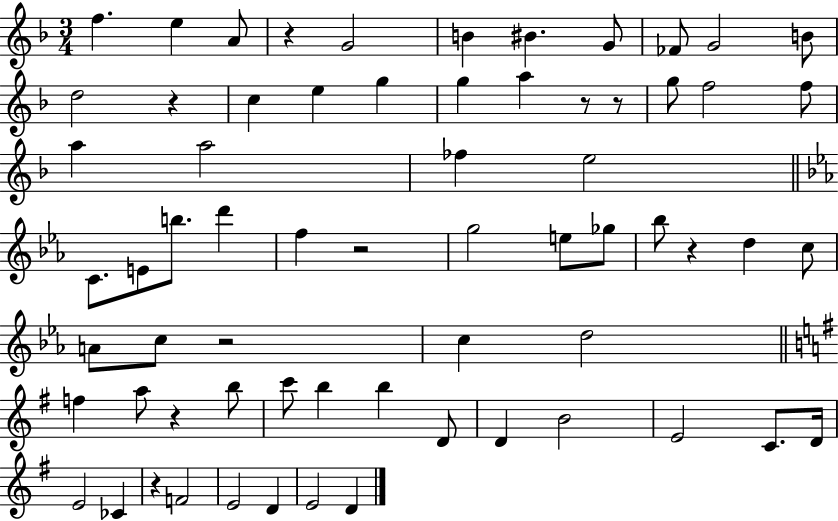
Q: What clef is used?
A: treble